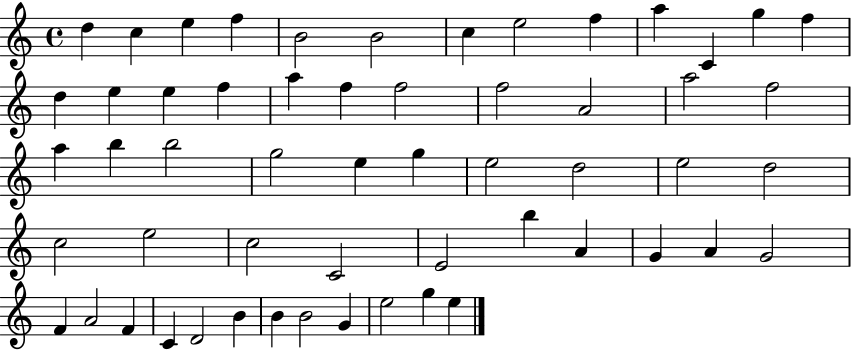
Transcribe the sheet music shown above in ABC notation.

X:1
T:
M:C
L:1/8
K:C
d2 c2 e2 f2 | B4 B4 | c2 e4 f2 | a2 C2 g2 f2 |
d2 e2 e2 f2 | a2 f2 f4 | f4 A4 | a4 f4 |
a2 b2 b4 | g4 e2 g2 | e4 d4 | e4 d4 |
c4 e4 | c4 C4 | E4 b2 A2 | G2 A2 G4 |
F2 A4 F2 | C2 D4 B2 | B2 B4 G2 | e4 g2 e2 |]